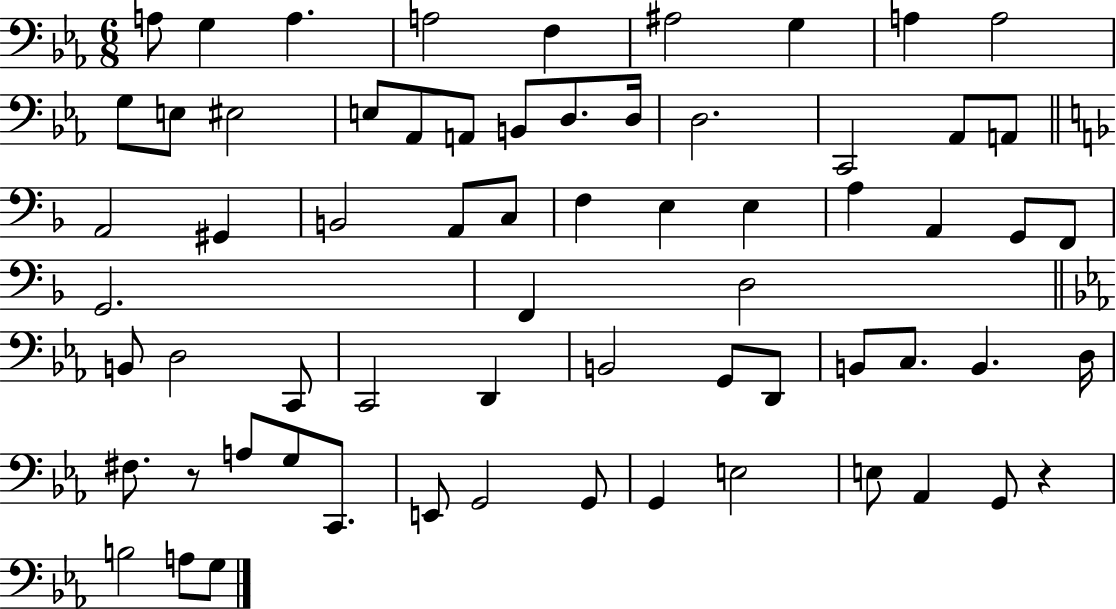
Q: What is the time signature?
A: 6/8